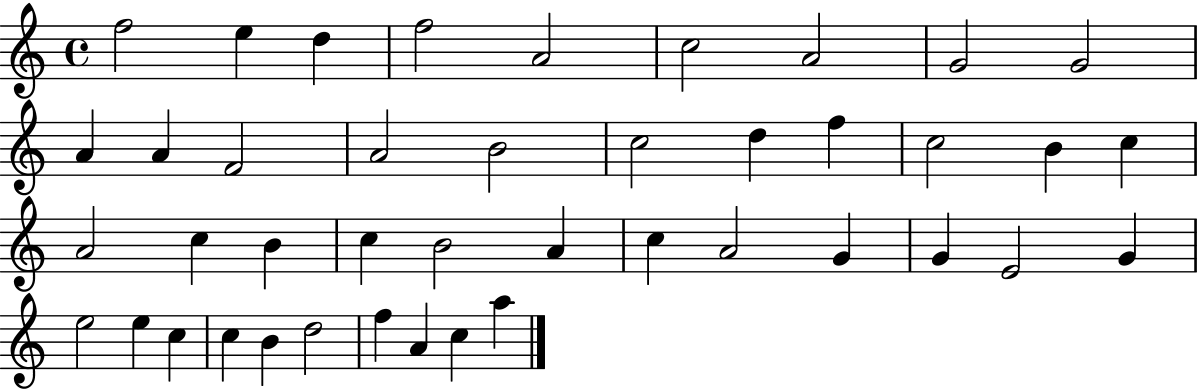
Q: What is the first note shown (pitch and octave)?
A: F5